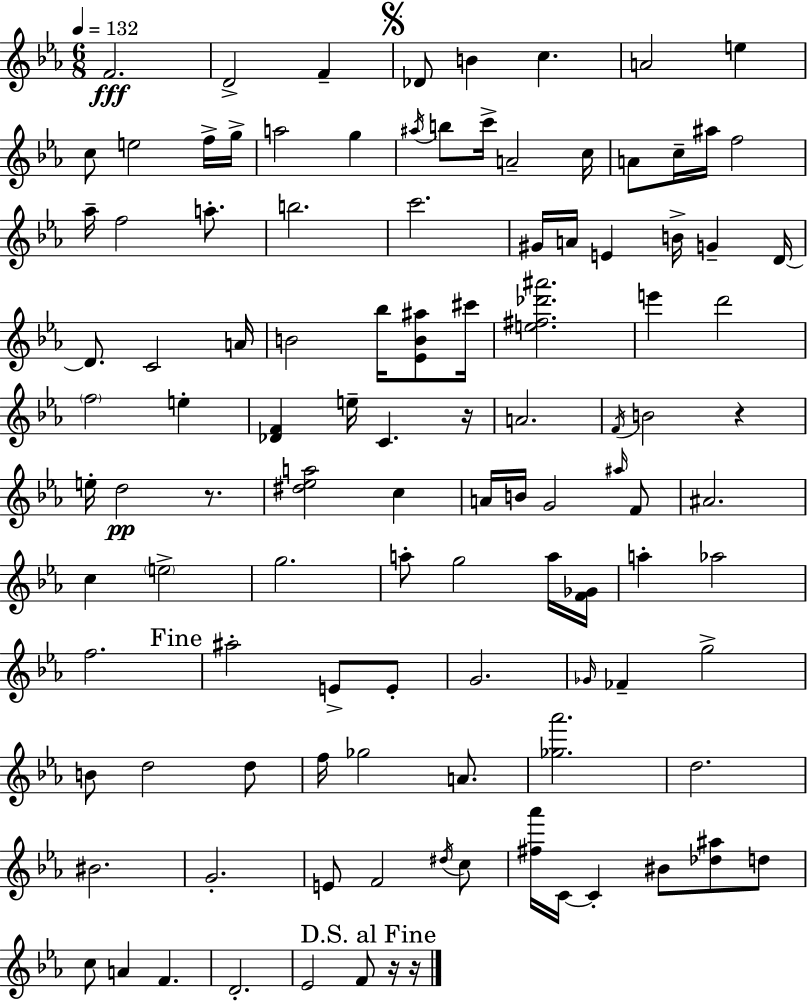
F4/h. D4/h F4/q Db4/e B4/q C5/q. A4/h E5/q C5/e E5/h F5/s G5/s A5/h G5/q {A#5/s} B5/e C6/s A4/h C5/s A4/e C5/s A#5/s F5/h Ab5/s F5/h A5/e. B5/h. C6/h. G#4/s A4/s E4/q B4/s G4/q D4/s D4/e. C4/h A4/s B4/h Bb5/s [Eb4,B4,A#5]/e C#6/s [E5,F#5,Db6,A#6]/h. E6/q D6/h F5/h E5/q [Db4,F4]/q E5/s C4/q. R/s A4/h. {F4/s} B4/h R/q E5/s D5/h R/e. [D#5,Eb5,A5]/h C5/q A4/s B4/s G4/h {A#5/s} F4/e A#4/h. C5/q E5/h G5/h. A5/e G5/h A5/s [F4,Gb4]/s A5/q Ab5/h F5/h. A#5/h E4/e E4/e G4/h. {Gb4/s} Fb4/q G5/h B4/e D5/h D5/e F5/s Gb5/h A4/e. [Gb5,Ab6]/h. D5/h. B#4/h. G4/h. E4/e F4/h {D#5/s} C5/e [F#5,Ab6]/s C4/s C4/q B#4/e [Db5,A#5]/e D5/e C5/e A4/q F4/q. D4/h. Eb4/h F4/e R/s R/s